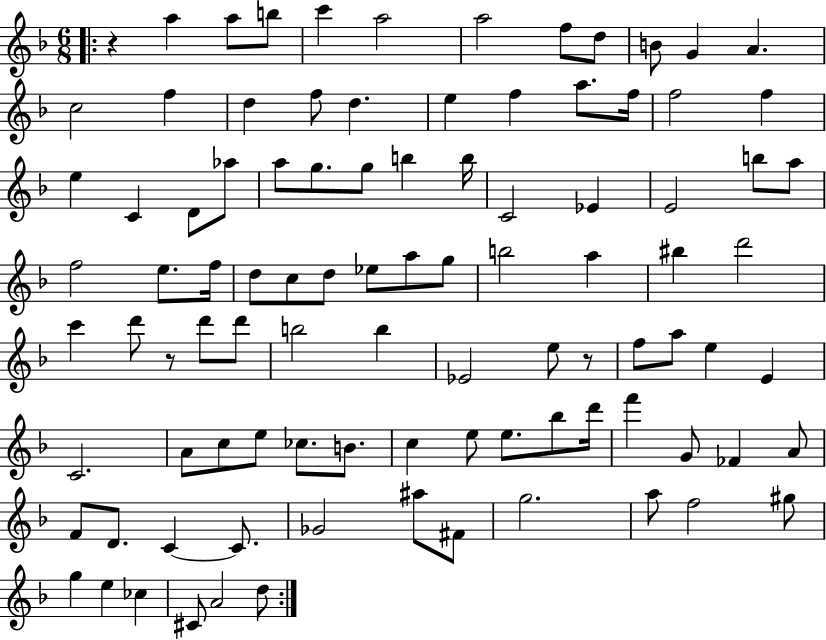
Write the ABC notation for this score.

X:1
T:
M:6/8
L:1/8
K:F
|: z2 a2 a =b | c'2 a4 | a4 f d | =B G2 A3 |
c4 f2 | d2 f d3 | e2 f2 a3/2 f/2 | f4 f2 |
e2 C2 D _a | a g3/2 g =b2 =b/2 | C4 _E2 | E4 =b a |
f4 e3/2 f/2 | d c d _e a g | =b4 a2 | ^b2 d'4 |
c'2 d' z d' d' | =b4 =b2 | _E4 =e z | f a e2 E2 |
C6 | A c e _c3/2 =B3/2 | c2 e e3/2 b d'/2 | f'2 G _F2 A |
F D3/2 C2- C3/2 | _G4 ^a ^F | g6 | a f4 ^g |
g2 e2 _c2 | ^C A4 d :|